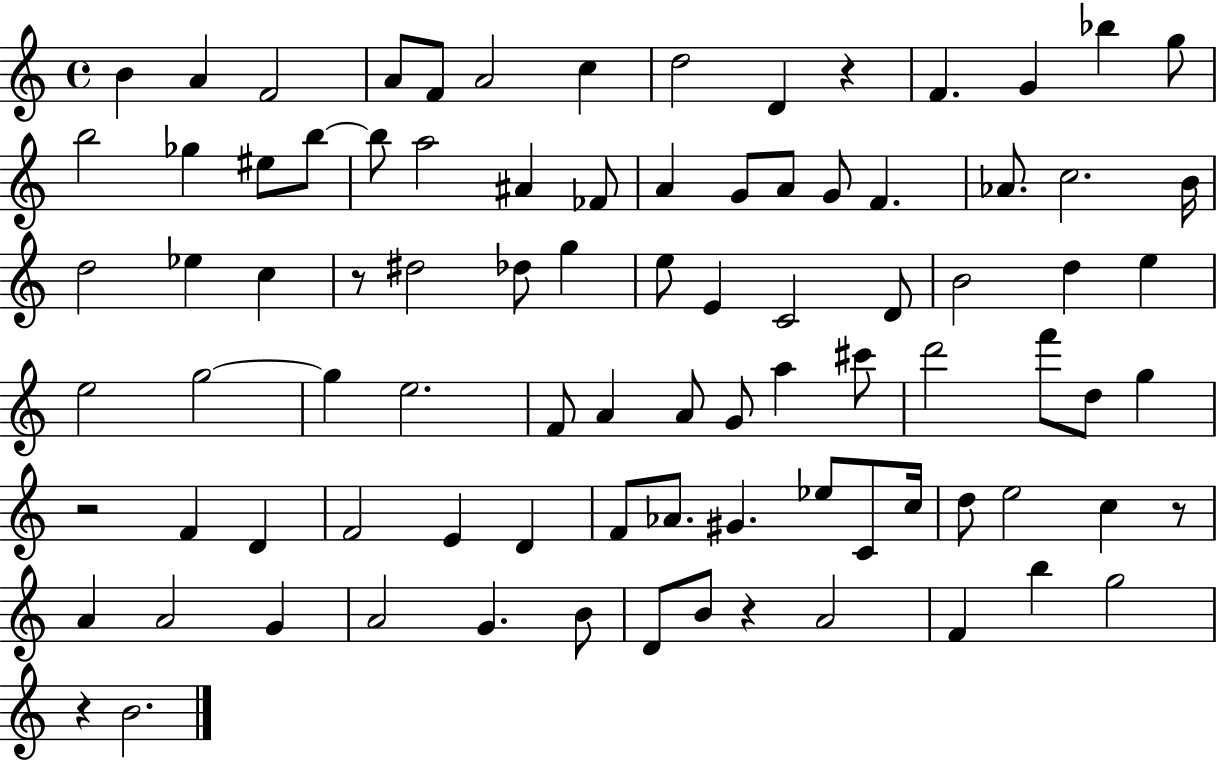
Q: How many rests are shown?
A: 6